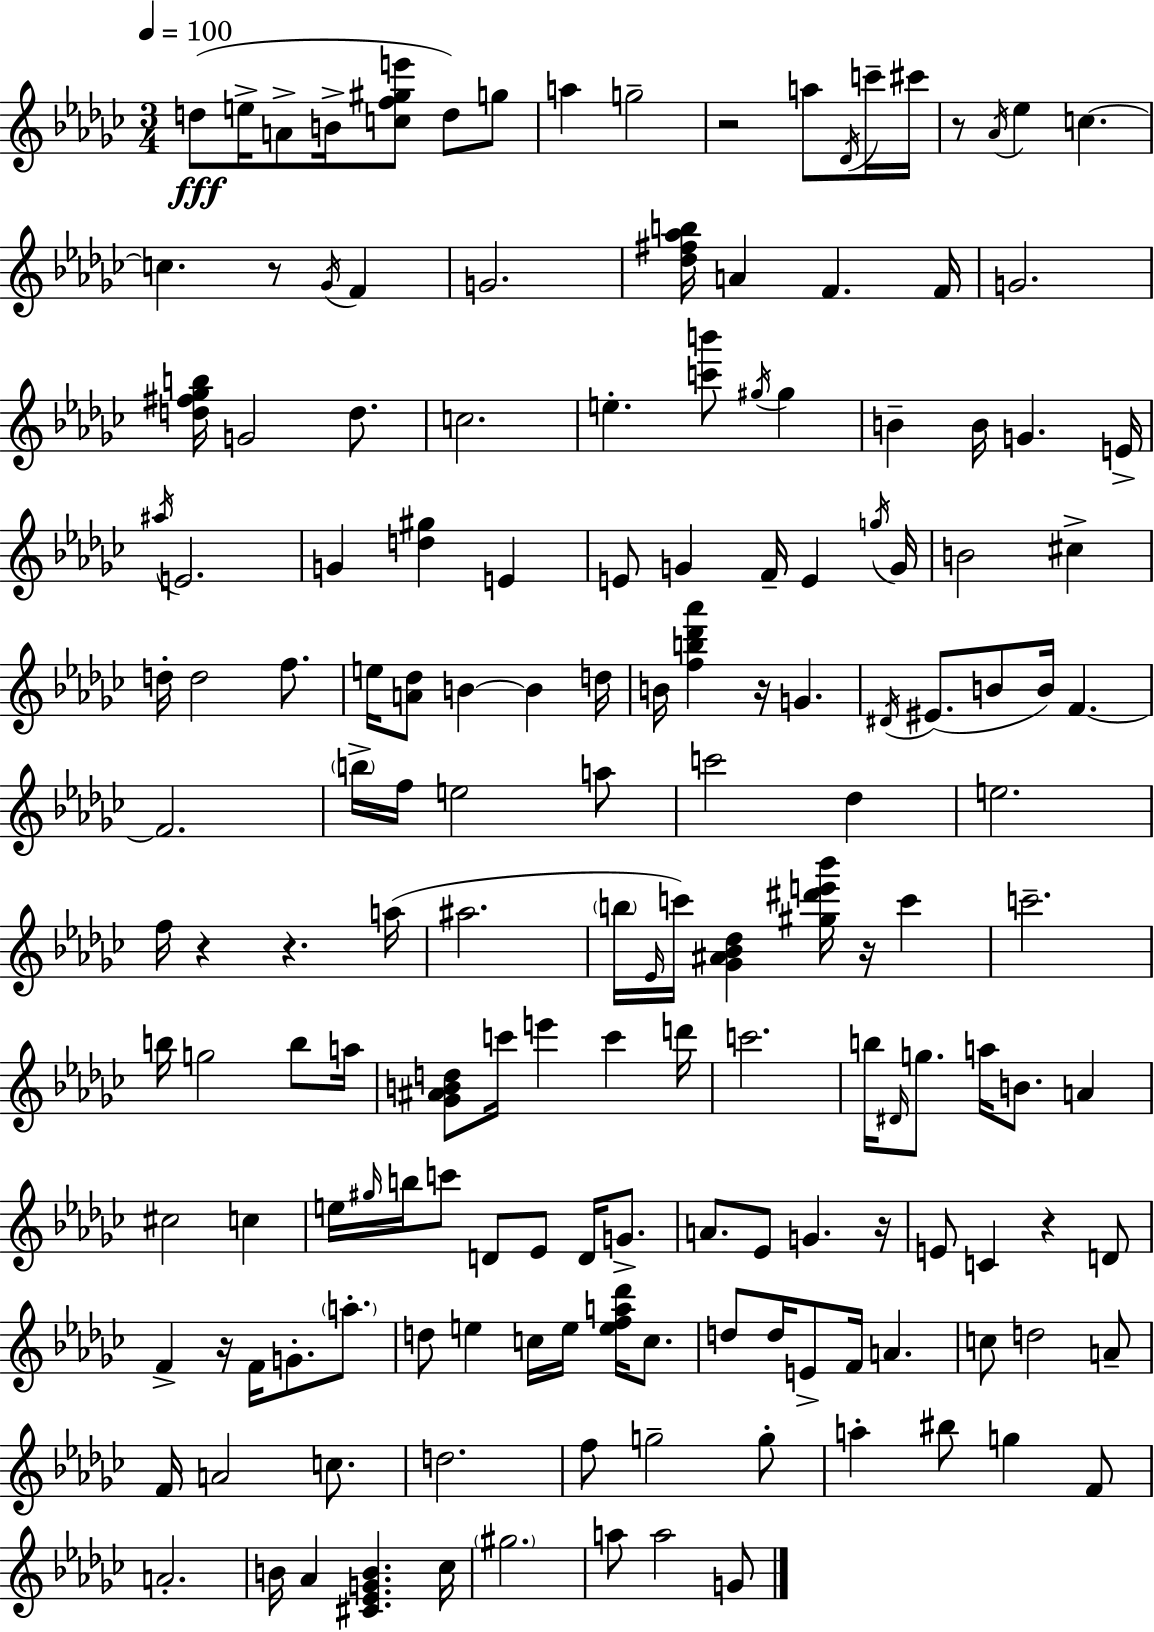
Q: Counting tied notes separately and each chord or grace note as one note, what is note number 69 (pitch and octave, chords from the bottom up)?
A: F5